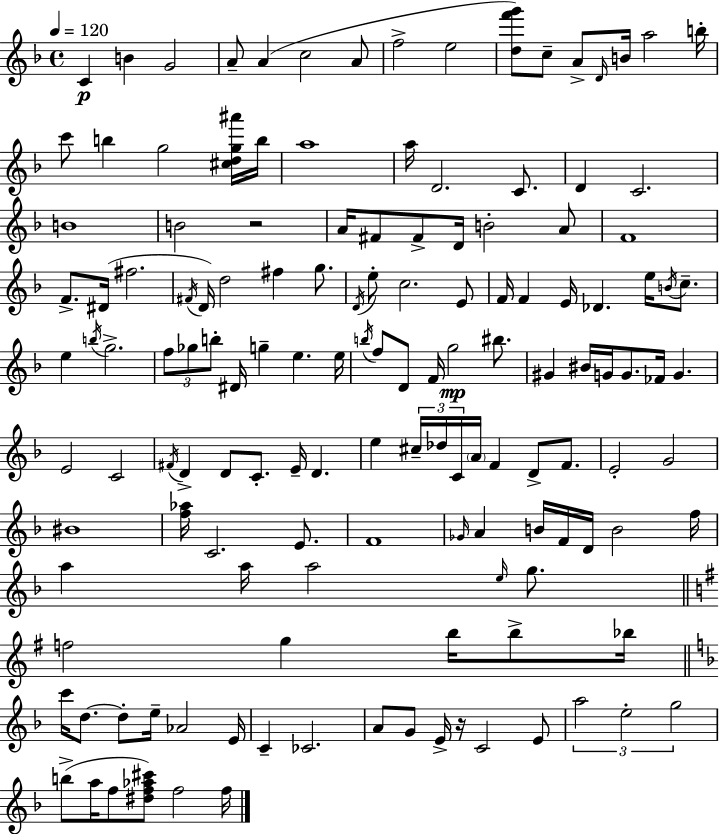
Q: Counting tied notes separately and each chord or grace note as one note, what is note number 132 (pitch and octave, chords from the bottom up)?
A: E5